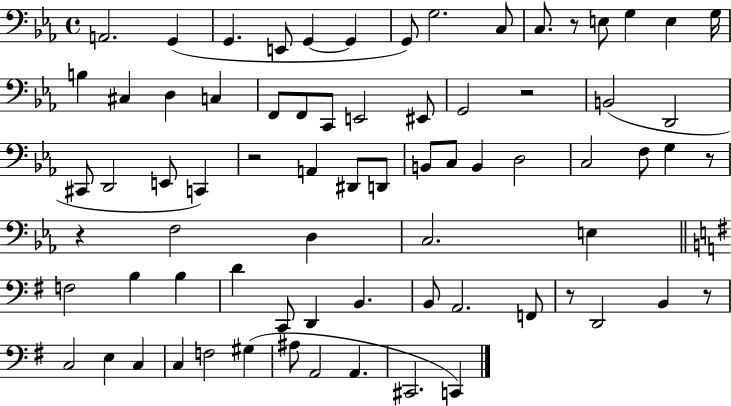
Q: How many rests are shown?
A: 7